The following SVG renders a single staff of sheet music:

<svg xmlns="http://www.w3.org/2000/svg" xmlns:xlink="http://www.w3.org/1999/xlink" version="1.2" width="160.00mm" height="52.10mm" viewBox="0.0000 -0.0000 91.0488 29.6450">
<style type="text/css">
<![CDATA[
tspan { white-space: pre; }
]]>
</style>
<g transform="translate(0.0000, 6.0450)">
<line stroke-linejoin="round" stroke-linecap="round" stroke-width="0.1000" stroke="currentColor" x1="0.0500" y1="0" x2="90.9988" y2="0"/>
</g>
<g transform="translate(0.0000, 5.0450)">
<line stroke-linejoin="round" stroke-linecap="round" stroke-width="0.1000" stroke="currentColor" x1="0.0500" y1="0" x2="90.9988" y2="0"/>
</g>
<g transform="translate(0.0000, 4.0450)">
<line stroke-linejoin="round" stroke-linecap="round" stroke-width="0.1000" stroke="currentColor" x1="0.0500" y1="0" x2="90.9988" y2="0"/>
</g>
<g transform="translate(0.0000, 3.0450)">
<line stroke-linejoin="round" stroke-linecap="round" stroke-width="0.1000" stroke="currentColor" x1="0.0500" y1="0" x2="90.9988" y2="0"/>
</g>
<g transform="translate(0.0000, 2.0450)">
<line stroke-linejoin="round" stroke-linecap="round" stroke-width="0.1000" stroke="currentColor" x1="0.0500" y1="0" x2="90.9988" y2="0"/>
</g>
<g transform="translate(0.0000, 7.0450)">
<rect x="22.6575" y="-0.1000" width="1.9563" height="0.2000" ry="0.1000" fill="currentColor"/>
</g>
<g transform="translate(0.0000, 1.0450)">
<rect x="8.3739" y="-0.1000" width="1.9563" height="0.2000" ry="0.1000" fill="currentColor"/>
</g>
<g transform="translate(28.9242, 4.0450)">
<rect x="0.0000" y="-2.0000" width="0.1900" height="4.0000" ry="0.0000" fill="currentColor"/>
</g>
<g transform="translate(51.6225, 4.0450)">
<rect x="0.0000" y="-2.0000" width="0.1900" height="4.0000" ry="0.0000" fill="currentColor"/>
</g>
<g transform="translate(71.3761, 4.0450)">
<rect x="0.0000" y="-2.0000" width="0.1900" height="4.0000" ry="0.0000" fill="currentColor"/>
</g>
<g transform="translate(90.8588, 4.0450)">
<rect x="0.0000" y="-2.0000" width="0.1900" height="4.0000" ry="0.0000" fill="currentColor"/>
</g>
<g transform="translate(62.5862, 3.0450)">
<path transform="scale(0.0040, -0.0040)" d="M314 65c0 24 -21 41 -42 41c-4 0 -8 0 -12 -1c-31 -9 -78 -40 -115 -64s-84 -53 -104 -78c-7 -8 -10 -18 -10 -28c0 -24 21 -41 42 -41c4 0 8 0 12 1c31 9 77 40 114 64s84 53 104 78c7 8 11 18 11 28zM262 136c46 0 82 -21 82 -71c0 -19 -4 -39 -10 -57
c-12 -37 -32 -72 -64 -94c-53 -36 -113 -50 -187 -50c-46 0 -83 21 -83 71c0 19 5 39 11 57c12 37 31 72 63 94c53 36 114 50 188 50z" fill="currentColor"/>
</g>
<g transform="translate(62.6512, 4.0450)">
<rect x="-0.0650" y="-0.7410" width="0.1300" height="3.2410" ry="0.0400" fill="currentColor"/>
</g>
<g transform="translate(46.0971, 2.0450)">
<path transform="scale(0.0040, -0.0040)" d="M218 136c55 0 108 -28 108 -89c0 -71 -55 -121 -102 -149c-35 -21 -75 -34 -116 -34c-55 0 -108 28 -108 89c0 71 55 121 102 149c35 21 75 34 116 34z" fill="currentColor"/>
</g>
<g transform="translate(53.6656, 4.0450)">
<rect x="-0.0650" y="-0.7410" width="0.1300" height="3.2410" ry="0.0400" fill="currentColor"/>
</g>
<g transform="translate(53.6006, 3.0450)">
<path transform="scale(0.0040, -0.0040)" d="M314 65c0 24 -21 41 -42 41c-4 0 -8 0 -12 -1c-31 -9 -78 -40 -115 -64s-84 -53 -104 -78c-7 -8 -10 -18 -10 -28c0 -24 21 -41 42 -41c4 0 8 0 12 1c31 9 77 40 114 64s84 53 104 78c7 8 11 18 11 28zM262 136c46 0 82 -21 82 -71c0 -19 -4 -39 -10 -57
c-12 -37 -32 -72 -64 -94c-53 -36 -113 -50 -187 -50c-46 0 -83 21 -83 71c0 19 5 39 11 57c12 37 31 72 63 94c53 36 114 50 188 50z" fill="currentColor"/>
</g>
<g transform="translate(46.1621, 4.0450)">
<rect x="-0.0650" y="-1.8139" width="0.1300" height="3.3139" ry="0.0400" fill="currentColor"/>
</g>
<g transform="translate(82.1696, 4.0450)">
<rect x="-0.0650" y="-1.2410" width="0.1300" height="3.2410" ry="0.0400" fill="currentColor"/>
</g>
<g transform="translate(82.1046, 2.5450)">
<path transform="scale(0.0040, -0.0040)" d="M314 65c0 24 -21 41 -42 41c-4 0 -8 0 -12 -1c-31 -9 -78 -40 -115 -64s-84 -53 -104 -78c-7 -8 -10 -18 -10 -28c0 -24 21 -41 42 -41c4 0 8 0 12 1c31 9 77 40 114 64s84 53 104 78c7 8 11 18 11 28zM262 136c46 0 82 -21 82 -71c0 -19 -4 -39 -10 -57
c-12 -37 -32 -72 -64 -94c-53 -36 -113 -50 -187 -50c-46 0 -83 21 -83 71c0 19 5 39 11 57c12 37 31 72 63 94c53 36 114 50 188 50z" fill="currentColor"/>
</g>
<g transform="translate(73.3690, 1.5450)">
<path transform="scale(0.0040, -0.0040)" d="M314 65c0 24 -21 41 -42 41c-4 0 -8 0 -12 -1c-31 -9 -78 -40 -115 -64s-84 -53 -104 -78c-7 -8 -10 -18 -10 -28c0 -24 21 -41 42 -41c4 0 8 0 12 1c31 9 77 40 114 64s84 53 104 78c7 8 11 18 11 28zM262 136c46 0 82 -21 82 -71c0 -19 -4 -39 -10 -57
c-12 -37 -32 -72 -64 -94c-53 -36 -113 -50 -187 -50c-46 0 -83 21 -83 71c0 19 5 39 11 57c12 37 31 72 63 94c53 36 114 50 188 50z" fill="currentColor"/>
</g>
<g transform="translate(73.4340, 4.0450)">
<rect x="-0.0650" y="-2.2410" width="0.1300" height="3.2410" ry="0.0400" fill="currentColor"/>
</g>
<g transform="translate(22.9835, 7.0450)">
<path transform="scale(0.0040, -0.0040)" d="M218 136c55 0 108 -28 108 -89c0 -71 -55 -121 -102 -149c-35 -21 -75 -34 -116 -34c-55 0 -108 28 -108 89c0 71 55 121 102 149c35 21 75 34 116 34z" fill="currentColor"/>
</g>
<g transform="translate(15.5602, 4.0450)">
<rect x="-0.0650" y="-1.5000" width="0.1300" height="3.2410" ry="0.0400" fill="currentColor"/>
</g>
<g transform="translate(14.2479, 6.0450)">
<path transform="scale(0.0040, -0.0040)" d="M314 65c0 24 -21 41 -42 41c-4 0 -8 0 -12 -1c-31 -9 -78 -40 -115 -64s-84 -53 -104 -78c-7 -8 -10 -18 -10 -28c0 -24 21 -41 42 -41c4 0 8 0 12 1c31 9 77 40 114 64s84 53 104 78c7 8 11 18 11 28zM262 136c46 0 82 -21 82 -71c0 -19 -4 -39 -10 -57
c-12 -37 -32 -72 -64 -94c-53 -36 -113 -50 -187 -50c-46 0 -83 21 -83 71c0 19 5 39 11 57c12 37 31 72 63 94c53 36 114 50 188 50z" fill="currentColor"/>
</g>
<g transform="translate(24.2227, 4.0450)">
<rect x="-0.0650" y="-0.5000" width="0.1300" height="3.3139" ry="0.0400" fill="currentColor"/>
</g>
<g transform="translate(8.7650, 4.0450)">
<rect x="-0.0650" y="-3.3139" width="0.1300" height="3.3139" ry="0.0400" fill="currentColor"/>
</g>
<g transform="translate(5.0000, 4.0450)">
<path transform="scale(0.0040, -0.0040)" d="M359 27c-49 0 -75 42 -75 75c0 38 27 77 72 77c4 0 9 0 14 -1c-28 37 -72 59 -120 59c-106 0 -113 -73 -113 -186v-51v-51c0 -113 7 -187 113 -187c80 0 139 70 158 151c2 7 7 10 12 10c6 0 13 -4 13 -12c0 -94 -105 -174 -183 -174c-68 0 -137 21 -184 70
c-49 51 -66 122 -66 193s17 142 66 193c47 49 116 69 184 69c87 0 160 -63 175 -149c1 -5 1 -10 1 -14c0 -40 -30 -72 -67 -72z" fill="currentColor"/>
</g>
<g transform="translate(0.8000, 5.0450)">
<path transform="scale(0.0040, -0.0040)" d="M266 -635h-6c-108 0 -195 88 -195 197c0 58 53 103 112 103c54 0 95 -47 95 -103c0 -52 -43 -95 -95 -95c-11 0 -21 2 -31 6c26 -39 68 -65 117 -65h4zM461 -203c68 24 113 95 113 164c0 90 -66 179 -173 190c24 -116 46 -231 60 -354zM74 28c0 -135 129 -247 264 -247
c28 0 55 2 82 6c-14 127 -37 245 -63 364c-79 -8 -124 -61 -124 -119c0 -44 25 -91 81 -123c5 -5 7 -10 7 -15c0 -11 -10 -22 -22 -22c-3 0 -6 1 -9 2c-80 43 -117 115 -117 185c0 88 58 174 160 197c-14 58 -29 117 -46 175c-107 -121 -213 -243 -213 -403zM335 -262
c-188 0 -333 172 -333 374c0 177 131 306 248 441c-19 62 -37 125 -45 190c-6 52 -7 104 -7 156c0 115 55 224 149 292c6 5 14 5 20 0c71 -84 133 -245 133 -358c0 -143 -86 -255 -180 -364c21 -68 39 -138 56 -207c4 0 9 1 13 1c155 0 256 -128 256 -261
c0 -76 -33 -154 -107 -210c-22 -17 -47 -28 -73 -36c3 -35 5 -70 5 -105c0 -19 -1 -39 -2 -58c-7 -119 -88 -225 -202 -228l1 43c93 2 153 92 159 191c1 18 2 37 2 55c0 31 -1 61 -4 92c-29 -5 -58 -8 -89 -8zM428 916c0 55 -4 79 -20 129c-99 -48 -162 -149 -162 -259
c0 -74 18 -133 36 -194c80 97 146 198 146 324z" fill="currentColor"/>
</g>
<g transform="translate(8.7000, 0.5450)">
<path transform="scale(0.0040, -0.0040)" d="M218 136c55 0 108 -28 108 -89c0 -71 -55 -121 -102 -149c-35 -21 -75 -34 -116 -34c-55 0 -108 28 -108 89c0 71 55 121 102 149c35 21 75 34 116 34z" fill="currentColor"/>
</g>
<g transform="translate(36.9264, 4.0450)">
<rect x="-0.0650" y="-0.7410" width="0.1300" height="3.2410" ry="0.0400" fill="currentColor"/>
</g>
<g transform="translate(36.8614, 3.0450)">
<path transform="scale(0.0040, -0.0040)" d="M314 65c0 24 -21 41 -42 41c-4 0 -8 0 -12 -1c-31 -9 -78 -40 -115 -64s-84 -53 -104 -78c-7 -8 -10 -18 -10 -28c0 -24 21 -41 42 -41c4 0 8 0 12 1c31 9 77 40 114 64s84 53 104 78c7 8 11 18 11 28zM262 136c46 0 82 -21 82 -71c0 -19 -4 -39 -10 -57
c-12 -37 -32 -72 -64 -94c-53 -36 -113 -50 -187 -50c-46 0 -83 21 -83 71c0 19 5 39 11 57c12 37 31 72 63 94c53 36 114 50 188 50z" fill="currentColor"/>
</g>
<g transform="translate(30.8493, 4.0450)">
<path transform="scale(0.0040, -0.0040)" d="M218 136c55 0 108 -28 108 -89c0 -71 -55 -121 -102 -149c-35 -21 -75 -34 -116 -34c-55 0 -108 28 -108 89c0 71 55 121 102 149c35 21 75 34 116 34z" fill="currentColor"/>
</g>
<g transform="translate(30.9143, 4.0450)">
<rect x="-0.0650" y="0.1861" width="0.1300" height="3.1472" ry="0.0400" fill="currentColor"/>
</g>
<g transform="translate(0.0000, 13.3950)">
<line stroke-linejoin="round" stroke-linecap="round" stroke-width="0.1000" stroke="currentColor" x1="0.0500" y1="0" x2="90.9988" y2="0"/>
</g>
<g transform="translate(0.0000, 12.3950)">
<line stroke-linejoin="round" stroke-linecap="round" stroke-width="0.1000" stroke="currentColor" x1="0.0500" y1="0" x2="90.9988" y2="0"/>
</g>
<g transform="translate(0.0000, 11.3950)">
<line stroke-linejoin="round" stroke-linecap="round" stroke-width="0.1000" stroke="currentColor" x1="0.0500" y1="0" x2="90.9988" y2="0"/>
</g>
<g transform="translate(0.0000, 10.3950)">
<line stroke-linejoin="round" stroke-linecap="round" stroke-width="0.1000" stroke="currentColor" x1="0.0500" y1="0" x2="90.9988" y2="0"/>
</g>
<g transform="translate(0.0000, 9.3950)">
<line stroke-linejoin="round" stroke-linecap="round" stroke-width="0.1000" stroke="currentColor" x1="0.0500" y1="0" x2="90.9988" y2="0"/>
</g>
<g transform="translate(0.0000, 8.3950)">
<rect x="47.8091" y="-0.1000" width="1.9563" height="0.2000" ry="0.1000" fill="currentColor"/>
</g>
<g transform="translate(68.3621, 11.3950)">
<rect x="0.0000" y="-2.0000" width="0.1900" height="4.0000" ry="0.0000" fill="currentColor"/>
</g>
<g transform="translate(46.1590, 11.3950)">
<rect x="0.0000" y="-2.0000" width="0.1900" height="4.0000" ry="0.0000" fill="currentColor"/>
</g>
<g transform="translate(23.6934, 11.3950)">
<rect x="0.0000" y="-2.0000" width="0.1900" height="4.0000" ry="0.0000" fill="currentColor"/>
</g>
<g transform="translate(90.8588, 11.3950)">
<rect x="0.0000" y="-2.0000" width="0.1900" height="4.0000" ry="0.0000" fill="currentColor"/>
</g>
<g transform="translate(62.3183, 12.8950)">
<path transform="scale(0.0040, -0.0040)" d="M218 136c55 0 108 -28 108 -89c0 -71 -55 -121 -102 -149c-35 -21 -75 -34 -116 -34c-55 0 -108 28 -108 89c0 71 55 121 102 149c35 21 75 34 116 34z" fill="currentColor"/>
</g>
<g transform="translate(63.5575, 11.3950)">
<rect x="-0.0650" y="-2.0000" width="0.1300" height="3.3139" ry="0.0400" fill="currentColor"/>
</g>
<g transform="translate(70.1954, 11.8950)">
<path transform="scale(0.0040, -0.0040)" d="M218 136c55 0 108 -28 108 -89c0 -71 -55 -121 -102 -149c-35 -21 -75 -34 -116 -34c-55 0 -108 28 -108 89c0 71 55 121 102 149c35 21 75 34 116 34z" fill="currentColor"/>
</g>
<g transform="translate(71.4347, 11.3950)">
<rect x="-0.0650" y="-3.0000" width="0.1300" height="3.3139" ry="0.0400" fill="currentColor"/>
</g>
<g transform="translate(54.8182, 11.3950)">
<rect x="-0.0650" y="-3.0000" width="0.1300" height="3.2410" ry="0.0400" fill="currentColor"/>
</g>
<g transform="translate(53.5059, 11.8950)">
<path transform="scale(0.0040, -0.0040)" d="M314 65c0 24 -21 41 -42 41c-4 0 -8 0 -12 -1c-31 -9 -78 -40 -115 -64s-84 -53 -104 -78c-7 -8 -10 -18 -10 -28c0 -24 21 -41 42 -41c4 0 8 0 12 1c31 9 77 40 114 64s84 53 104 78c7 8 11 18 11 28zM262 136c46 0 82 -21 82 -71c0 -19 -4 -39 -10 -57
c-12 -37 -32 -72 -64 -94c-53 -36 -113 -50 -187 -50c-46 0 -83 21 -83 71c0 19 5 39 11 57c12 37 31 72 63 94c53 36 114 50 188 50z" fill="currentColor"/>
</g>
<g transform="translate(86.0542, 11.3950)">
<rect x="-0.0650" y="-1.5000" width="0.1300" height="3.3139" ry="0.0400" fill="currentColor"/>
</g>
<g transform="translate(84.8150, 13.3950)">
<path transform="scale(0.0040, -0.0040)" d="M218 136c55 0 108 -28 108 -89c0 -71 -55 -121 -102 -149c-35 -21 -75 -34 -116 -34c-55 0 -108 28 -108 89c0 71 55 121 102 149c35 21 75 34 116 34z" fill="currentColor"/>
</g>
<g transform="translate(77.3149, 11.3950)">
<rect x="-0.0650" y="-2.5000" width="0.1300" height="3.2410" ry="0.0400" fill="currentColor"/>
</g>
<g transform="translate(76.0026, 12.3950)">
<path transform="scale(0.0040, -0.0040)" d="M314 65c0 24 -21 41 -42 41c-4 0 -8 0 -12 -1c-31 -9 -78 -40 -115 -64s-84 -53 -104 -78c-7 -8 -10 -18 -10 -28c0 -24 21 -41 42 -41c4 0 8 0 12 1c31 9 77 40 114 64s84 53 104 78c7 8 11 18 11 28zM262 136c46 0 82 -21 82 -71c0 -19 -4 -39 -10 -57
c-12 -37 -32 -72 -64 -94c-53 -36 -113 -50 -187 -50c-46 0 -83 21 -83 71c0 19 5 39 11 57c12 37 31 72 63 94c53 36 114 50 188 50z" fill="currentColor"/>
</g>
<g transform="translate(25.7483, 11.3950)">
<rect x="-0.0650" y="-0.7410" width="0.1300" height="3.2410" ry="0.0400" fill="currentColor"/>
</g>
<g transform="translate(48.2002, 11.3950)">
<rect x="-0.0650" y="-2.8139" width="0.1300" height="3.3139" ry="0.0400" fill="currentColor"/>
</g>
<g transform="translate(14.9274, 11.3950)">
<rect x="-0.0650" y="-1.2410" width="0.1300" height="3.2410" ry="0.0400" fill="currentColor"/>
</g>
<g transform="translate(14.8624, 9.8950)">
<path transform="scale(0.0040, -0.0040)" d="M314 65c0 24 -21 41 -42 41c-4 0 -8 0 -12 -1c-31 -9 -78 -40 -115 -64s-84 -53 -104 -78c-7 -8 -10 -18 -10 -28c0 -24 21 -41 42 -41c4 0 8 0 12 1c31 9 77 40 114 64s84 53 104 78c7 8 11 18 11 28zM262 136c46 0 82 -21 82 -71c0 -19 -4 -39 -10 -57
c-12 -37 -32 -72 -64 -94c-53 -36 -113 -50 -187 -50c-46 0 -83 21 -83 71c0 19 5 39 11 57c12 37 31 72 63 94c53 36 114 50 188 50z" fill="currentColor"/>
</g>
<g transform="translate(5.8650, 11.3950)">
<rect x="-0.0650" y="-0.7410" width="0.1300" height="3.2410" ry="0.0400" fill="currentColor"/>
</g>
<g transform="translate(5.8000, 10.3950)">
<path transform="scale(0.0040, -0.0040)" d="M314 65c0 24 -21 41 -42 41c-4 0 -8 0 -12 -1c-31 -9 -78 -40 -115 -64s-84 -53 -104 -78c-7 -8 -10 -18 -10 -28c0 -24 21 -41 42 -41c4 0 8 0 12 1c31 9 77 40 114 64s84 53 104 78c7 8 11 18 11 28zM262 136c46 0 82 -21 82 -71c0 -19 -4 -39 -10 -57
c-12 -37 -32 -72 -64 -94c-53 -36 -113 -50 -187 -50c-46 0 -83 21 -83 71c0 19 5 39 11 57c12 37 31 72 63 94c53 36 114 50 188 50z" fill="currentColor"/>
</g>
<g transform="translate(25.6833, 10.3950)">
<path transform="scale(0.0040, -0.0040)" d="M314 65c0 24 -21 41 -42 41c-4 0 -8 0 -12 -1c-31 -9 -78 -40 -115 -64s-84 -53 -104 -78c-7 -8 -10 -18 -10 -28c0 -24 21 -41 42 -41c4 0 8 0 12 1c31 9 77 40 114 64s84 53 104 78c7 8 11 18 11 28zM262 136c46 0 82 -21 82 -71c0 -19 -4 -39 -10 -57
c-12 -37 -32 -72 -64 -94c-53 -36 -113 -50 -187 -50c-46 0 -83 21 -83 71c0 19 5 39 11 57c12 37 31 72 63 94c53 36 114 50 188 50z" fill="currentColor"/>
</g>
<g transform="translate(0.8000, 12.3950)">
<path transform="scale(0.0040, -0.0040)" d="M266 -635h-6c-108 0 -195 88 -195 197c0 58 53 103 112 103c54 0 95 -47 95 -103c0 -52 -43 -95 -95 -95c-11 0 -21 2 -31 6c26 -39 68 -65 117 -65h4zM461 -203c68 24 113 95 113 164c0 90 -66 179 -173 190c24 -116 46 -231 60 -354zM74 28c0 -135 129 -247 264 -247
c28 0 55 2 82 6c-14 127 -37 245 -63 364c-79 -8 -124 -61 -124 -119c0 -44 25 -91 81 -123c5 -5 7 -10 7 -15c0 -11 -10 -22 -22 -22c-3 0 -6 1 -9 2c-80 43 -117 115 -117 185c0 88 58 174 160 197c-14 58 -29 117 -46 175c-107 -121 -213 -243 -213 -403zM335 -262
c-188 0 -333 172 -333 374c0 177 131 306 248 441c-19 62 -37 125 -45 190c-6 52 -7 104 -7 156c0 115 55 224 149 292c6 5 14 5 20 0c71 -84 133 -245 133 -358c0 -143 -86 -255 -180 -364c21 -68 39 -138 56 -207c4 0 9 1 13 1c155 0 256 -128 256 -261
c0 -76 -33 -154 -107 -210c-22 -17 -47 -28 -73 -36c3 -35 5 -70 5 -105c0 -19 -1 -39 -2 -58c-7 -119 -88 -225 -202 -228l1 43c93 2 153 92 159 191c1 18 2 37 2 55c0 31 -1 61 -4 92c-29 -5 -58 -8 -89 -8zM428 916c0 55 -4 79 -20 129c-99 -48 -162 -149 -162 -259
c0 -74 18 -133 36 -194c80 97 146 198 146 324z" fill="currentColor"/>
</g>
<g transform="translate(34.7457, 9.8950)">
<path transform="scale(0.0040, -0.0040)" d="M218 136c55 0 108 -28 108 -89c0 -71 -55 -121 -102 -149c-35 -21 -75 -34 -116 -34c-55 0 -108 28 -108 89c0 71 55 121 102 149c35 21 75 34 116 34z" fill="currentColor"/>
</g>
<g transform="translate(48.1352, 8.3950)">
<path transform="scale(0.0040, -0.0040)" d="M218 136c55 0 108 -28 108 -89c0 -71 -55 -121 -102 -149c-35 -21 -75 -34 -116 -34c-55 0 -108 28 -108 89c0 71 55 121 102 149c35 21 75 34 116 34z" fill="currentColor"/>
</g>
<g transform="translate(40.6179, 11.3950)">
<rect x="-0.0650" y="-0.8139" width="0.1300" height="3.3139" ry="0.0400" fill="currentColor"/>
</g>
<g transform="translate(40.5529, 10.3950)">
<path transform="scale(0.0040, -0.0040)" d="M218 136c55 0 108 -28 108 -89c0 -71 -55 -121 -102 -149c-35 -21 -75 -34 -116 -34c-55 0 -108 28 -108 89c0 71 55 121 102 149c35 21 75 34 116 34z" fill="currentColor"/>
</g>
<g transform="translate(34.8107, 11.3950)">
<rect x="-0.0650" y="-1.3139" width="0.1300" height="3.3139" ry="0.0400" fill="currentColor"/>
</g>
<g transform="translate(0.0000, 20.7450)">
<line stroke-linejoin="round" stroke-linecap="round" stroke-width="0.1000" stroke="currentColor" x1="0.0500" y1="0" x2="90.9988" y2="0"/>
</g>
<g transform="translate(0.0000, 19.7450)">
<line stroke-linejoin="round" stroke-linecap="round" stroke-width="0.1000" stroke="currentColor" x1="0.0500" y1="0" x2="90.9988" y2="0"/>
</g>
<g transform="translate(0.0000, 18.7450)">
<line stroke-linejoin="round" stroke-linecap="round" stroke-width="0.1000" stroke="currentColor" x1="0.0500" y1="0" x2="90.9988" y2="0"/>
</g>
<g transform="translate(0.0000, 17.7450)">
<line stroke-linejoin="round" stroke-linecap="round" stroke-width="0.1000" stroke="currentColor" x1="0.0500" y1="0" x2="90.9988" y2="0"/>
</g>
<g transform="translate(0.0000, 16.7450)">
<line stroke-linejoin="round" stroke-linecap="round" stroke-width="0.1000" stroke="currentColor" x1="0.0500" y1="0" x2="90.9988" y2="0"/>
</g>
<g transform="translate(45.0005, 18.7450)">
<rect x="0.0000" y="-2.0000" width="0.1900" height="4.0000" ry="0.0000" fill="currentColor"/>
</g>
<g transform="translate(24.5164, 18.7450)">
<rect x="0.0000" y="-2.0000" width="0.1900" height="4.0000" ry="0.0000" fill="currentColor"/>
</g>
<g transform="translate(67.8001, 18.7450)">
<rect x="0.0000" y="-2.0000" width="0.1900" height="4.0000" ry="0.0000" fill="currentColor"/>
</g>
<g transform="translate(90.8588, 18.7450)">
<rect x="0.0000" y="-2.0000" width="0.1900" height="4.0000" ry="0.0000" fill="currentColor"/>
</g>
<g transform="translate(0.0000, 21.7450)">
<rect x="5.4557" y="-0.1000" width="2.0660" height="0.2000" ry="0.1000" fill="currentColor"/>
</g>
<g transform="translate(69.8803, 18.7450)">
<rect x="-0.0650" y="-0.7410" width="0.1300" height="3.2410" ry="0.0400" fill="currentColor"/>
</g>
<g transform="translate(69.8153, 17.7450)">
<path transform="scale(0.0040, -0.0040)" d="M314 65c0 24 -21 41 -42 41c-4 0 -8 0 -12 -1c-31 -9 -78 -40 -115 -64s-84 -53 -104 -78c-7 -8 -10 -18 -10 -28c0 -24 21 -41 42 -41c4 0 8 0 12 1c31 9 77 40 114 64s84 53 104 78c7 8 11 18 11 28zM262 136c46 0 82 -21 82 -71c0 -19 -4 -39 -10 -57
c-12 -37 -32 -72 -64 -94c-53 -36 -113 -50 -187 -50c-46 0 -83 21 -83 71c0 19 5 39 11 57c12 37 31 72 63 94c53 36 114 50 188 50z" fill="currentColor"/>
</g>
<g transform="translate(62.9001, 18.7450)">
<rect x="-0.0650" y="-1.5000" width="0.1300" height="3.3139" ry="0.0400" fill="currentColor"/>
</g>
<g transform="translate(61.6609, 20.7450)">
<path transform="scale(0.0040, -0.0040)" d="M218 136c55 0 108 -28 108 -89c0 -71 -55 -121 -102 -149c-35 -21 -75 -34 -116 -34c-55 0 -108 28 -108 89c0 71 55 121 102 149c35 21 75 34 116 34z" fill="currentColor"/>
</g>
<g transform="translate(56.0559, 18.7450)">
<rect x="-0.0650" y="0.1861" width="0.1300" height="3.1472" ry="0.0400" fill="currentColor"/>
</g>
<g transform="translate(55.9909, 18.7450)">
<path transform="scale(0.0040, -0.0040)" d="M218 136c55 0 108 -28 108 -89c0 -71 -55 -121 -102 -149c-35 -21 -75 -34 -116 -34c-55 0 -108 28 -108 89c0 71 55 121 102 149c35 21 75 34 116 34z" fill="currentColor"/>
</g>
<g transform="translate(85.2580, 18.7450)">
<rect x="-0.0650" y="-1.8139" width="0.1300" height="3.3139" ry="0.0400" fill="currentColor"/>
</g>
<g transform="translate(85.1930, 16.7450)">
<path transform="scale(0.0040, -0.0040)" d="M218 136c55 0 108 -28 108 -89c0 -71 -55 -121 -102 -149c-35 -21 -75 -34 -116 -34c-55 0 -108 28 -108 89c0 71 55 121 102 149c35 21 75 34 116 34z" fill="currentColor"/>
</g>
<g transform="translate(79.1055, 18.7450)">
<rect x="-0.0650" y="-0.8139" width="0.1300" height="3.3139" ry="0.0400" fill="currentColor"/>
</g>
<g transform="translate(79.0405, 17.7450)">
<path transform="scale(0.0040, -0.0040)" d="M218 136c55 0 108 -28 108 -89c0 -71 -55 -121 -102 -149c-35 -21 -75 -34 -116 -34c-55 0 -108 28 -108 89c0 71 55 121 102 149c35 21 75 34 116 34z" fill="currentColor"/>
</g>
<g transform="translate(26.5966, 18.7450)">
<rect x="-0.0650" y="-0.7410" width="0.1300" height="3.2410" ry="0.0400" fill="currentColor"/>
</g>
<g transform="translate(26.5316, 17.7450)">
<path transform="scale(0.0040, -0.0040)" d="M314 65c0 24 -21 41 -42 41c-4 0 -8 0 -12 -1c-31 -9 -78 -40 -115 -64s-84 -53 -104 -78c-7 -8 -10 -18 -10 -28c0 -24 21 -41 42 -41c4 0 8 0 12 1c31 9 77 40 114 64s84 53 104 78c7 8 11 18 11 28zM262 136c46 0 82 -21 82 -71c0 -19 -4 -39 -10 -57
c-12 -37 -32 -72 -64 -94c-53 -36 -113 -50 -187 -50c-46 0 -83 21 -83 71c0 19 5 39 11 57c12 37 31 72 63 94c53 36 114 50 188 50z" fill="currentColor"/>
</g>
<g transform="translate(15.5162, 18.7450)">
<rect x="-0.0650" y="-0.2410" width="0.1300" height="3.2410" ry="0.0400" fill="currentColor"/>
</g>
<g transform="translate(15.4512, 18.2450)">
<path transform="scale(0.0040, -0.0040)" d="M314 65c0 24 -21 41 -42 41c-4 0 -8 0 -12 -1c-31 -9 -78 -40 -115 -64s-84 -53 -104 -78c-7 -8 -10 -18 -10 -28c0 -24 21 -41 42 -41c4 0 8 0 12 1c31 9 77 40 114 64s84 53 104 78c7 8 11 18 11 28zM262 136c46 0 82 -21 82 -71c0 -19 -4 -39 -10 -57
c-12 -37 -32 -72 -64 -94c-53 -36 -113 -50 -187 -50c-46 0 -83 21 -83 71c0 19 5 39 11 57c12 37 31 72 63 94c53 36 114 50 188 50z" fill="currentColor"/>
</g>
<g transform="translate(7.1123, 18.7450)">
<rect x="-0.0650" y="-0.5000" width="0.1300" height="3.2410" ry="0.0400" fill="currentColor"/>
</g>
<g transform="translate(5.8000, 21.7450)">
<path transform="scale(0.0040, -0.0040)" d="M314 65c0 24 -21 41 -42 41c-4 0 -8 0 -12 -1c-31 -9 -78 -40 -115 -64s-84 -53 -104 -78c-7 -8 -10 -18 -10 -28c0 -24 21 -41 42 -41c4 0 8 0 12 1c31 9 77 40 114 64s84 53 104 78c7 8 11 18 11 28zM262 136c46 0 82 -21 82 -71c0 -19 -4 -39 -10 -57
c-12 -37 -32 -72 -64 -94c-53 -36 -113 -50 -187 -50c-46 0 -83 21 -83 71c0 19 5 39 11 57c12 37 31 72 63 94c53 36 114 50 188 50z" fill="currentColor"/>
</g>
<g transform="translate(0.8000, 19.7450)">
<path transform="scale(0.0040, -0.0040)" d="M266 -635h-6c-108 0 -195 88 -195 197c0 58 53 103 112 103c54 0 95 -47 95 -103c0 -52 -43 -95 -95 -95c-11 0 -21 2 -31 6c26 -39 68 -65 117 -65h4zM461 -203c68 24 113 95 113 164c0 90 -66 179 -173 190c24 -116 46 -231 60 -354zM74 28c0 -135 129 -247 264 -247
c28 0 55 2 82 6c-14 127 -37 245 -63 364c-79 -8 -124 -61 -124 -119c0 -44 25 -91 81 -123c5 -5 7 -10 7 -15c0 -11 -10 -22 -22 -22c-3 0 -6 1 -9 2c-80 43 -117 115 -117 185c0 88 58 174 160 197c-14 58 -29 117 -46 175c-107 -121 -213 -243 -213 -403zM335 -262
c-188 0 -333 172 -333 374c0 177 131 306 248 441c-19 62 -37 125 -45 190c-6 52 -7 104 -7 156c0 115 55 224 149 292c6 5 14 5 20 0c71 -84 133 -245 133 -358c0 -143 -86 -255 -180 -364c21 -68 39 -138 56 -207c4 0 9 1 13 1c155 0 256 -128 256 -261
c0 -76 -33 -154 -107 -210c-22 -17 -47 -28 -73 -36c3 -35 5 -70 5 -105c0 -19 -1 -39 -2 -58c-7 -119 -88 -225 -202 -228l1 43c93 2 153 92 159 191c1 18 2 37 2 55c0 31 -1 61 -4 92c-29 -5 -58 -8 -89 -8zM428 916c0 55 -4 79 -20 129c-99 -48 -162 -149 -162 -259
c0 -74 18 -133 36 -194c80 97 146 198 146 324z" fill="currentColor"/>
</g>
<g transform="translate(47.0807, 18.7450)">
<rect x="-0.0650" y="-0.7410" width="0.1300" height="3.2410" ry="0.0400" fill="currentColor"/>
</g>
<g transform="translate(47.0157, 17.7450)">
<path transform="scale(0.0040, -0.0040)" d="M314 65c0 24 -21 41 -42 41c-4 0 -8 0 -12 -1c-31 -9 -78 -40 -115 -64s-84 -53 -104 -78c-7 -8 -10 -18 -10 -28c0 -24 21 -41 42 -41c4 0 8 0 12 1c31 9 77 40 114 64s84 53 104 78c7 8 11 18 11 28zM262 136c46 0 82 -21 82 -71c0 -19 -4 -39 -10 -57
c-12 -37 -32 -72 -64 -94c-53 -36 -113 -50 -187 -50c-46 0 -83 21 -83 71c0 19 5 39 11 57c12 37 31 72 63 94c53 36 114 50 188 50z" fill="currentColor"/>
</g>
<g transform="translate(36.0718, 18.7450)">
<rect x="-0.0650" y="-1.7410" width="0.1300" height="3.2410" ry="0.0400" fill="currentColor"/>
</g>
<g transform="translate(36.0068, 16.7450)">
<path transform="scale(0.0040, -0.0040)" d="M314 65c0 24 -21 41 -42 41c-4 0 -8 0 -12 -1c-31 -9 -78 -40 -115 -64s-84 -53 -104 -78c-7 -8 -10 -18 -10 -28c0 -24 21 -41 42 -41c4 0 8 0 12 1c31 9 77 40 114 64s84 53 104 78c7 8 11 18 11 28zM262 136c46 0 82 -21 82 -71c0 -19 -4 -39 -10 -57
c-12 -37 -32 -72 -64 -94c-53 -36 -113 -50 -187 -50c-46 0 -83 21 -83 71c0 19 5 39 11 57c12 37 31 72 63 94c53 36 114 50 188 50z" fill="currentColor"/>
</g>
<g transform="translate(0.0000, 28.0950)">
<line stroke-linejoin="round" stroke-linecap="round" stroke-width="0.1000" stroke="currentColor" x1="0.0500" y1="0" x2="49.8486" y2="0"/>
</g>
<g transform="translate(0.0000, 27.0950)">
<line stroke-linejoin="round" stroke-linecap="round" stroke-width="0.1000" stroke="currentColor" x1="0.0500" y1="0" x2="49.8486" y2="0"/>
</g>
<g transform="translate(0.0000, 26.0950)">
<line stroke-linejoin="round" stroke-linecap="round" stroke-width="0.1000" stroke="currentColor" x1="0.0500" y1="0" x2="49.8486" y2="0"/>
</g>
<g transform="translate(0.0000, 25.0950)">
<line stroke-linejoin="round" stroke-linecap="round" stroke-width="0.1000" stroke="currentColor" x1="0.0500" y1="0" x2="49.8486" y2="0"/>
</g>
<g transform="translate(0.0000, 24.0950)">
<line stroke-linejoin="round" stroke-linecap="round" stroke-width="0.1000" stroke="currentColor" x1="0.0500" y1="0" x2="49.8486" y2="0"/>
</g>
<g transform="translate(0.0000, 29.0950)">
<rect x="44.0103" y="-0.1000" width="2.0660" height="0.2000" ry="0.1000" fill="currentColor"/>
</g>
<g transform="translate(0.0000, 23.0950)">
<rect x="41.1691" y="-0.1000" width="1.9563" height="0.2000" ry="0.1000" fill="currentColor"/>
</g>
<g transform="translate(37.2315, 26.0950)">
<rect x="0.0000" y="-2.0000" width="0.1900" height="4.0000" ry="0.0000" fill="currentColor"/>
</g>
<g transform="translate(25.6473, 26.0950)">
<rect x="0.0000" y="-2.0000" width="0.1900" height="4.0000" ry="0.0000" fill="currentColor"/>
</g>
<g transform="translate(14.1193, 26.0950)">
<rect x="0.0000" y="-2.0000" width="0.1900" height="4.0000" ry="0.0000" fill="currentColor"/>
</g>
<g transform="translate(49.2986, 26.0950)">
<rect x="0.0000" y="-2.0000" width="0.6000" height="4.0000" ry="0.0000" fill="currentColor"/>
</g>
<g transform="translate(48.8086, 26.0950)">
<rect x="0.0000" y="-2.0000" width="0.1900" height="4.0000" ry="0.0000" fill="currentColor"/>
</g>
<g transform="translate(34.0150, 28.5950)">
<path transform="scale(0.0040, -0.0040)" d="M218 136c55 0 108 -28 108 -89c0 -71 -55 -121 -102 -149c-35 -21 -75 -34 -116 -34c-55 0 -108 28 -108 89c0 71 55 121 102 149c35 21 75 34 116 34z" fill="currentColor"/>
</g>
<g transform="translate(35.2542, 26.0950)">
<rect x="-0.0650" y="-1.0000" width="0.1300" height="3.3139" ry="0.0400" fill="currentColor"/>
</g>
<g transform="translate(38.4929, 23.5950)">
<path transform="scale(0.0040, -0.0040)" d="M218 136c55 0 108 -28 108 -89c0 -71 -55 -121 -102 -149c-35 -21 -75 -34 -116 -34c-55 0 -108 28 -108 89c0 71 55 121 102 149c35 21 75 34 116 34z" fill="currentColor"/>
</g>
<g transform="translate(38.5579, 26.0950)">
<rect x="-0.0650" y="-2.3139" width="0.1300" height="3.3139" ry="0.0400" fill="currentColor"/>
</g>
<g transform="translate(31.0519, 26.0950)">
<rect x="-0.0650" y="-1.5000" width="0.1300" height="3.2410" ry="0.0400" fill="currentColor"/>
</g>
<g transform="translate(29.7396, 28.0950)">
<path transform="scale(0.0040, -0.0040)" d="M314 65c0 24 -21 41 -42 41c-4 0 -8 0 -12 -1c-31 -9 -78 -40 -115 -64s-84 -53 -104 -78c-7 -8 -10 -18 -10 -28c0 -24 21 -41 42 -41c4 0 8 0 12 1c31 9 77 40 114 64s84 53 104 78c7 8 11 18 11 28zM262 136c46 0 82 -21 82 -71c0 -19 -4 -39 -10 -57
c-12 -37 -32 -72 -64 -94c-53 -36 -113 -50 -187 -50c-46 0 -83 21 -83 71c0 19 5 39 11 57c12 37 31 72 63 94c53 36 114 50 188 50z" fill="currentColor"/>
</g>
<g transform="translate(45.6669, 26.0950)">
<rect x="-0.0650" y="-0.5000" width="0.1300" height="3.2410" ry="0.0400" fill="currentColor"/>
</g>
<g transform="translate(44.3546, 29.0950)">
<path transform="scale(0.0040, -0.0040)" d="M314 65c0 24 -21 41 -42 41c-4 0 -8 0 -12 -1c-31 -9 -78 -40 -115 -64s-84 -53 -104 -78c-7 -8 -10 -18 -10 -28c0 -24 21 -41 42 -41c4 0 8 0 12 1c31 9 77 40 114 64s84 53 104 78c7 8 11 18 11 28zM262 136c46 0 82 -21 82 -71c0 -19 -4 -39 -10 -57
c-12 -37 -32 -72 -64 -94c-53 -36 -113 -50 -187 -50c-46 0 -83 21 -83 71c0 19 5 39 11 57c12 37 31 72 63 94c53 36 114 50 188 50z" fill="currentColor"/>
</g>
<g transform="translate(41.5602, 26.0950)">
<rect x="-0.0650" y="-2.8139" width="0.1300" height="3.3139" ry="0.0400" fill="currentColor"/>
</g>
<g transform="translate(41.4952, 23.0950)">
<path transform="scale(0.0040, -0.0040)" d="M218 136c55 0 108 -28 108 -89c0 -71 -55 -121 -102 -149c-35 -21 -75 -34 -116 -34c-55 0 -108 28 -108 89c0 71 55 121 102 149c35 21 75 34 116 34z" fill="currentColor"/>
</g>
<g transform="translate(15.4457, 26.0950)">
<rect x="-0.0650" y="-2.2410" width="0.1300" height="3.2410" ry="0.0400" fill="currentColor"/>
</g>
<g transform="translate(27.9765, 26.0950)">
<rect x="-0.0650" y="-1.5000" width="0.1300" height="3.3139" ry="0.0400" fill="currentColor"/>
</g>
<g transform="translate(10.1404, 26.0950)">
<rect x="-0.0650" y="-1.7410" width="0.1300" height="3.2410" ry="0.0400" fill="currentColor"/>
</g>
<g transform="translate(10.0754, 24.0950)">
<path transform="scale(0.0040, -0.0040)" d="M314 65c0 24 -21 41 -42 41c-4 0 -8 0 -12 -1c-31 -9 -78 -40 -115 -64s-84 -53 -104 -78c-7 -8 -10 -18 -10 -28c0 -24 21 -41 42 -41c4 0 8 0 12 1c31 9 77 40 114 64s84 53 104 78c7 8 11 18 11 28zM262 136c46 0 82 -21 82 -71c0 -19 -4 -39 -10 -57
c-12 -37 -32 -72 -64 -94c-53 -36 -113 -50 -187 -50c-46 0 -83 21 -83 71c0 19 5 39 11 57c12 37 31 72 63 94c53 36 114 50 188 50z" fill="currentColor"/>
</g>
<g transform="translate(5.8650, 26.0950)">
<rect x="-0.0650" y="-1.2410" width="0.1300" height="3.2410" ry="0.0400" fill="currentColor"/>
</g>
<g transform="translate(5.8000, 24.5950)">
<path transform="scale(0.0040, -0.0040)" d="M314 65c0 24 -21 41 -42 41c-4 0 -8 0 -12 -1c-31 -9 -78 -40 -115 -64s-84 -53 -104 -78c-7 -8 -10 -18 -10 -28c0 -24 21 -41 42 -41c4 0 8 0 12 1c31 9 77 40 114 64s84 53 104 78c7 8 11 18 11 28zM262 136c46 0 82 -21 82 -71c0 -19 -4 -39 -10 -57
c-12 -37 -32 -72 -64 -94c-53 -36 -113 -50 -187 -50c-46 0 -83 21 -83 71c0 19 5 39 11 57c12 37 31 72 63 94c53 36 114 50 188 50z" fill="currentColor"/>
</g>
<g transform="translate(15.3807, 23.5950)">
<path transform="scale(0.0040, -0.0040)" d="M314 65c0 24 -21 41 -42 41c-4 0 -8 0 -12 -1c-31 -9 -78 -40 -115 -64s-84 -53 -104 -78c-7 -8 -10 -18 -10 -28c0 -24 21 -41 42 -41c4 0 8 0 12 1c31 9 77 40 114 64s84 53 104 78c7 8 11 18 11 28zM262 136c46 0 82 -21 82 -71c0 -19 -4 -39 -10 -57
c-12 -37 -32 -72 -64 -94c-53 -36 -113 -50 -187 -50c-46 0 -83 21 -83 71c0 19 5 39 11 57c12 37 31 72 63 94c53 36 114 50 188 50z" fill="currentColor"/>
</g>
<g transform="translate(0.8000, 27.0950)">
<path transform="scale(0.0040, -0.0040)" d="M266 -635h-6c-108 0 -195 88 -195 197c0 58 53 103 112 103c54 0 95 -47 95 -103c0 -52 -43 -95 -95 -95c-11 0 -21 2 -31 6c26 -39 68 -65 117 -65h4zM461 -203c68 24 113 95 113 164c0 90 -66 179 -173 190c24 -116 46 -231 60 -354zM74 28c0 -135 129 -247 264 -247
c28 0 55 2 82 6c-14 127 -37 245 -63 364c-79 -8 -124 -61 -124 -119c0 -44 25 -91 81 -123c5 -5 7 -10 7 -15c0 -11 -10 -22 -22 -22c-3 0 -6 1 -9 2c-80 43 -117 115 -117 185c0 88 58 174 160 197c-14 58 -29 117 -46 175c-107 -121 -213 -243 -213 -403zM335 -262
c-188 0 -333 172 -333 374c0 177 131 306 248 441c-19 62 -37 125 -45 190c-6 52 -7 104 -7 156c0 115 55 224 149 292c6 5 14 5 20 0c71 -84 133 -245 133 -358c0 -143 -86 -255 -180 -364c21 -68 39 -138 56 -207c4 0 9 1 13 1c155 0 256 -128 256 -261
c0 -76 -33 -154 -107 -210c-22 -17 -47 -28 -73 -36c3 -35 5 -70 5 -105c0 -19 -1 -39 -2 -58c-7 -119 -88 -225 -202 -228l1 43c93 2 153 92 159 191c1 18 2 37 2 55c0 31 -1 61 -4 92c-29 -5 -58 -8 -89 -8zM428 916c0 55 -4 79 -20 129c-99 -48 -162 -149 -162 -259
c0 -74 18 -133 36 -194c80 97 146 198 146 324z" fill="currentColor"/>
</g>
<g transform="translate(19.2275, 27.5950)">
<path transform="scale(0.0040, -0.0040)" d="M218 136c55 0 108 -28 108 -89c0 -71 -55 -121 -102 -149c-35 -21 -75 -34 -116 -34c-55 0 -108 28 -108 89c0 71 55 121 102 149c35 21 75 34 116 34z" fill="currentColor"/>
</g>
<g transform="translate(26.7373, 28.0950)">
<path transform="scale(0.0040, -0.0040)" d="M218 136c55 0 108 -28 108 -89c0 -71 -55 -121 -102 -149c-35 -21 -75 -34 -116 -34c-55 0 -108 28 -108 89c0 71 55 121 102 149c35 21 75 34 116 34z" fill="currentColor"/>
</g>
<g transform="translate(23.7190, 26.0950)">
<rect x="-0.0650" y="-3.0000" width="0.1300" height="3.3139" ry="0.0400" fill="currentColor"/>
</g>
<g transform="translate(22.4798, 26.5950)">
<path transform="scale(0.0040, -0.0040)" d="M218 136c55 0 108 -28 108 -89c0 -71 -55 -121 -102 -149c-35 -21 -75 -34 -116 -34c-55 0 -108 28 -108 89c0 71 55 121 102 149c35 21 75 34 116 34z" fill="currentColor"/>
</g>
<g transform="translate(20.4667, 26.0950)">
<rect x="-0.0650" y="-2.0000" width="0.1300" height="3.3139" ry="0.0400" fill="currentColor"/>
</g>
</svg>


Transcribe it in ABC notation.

X:1
T:
M:C
L:1/8
K:C
b2 E4 C2 | B2 d4 f2 | d4 d4 | g4 e4 |
d4 e4 | d4 e2 d2 | a2 A4 F2 | A2 G4 E2 |
C4 c4 | d4 f4 | d4 B2 E2 | d4 d2 f2 |
e4 f4 | g4 F2 A2 | E2 E4 D2 | g2 a2 C4 |]